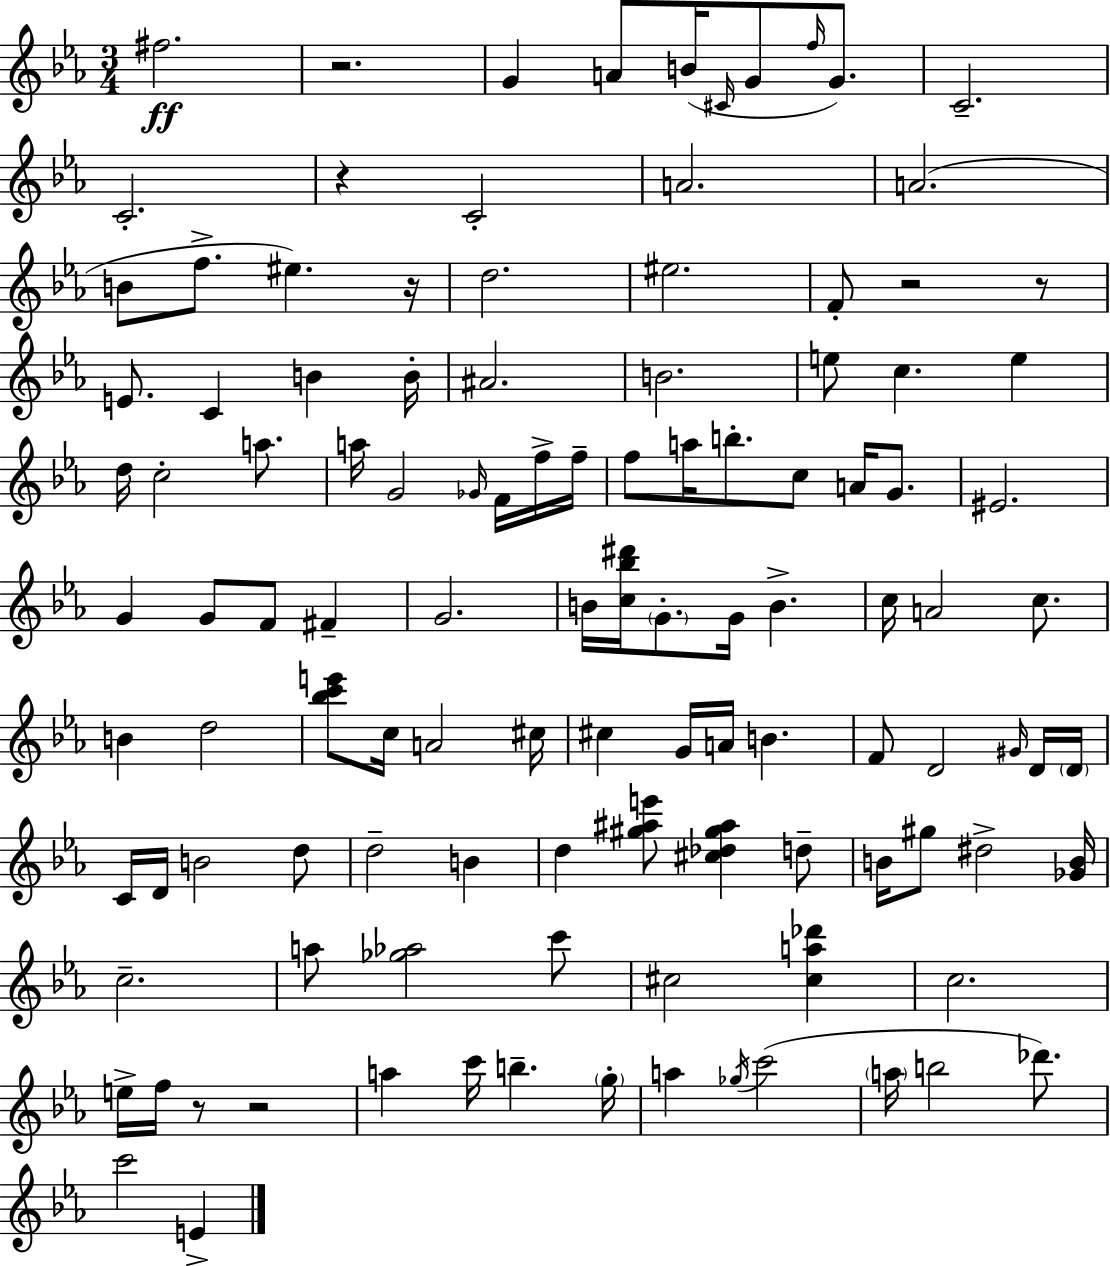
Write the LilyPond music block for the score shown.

{
  \clef treble
  \numericTimeSignature
  \time 3/4
  \key ees \major
  fis''2.\ff | r2. | g'4 a'8 b'16( \grace { cis'16 } g'8 \grace { f''16 }) g'8. | c'2.-- | \break c'2.-. | r4 c'2-. | a'2. | a'2.( | \break b'8 f''8.-> eis''4.) r16 | d''2. | eis''2. | f'8-. r2 r8 | \break e'8. c'4 b'4 b'16-. | ais'2. | b'2. | e''8 c''4. e''4 | \break d''16 c''2-. a''8. | a''16 g'2 \grace { ges'16 } f'16 f''16-> f''16-- | f''8 a''16 b''8.-. c''8 a'16 g'8. | eis'2. | \break g'4 g'8 f'8 fis'4-- | g'2. | b'16 <c'' bes'' dis'''>16 \parenthesize g'8.-. g'16 b'4.-> | c''16 a'2 c''8. | \break b'4 d''2 | <bes'' c''' e'''>8 c''16 a'2 cis''16 | cis''4 g'16 a'16 b'4. | f'8 d'2 \grace { gis'16 } d'16 \parenthesize d'16 | \break c'16 d'16 b'2 d''8 | d''2-- b'4 | d''4 <gis'' ais'' e'''>8 <cis'' des'' gis'' ais''>4 d''8-- | b'16 gis''8 dis''2-> <ges' b'>16 | \break c''2.-- | a''8 <ges'' aes''>2 c'''8 | cis''2 <cis'' a'' des'''>4 | c''2. | \break e''16-> f''16 r8 r2 | a''4 c'''16 b''4.-- \parenthesize g''16-. | a''4 \acciaccatura { ges''16 } c'''2( | \parenthesize a''16 b''2 des'''8.) | \break c'''2 e'4-> | \bar "|."
}